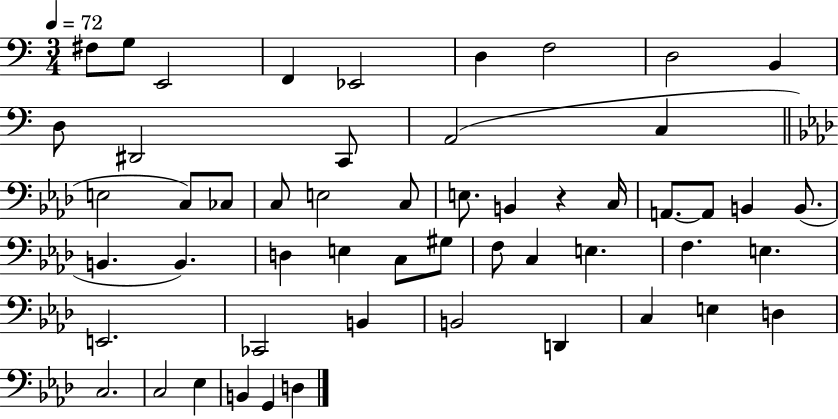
F#3/e G3/e E2/h F2/q Eb2/h D3/q F3/h D3/h B2/q D3/e D#2/h C2/e A2/h C3/q E3/h C3/e Cb3/e C3/e E3/h C3/e E3/e. B2/q R/q C3/s A2/e. A2/e B2/q B2/e. B2/q. B2/q. D3/q E3/q C3/e G#3/e F3/e C3/q E3/q. F3/q. E3/q. E2/h. Cb2/h B2/q B2/h D2/q C3/q E3/q D3/q C3/h. C3/h Eb3/q B2/q G2/q D3/q